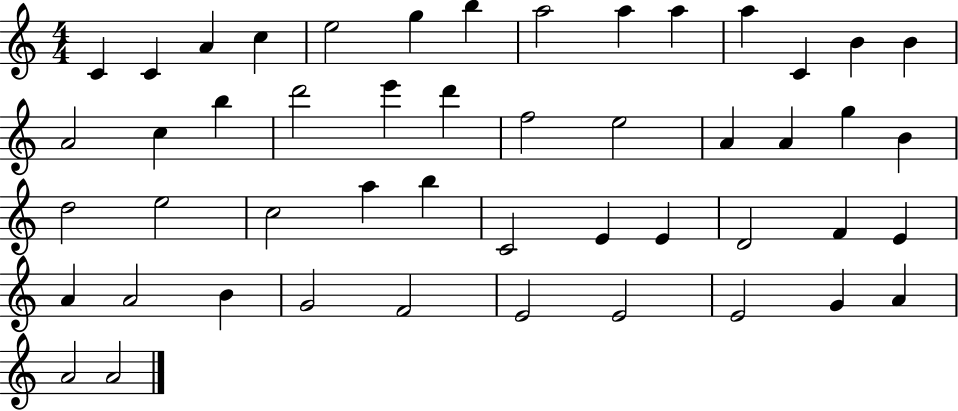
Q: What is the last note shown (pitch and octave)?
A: A4